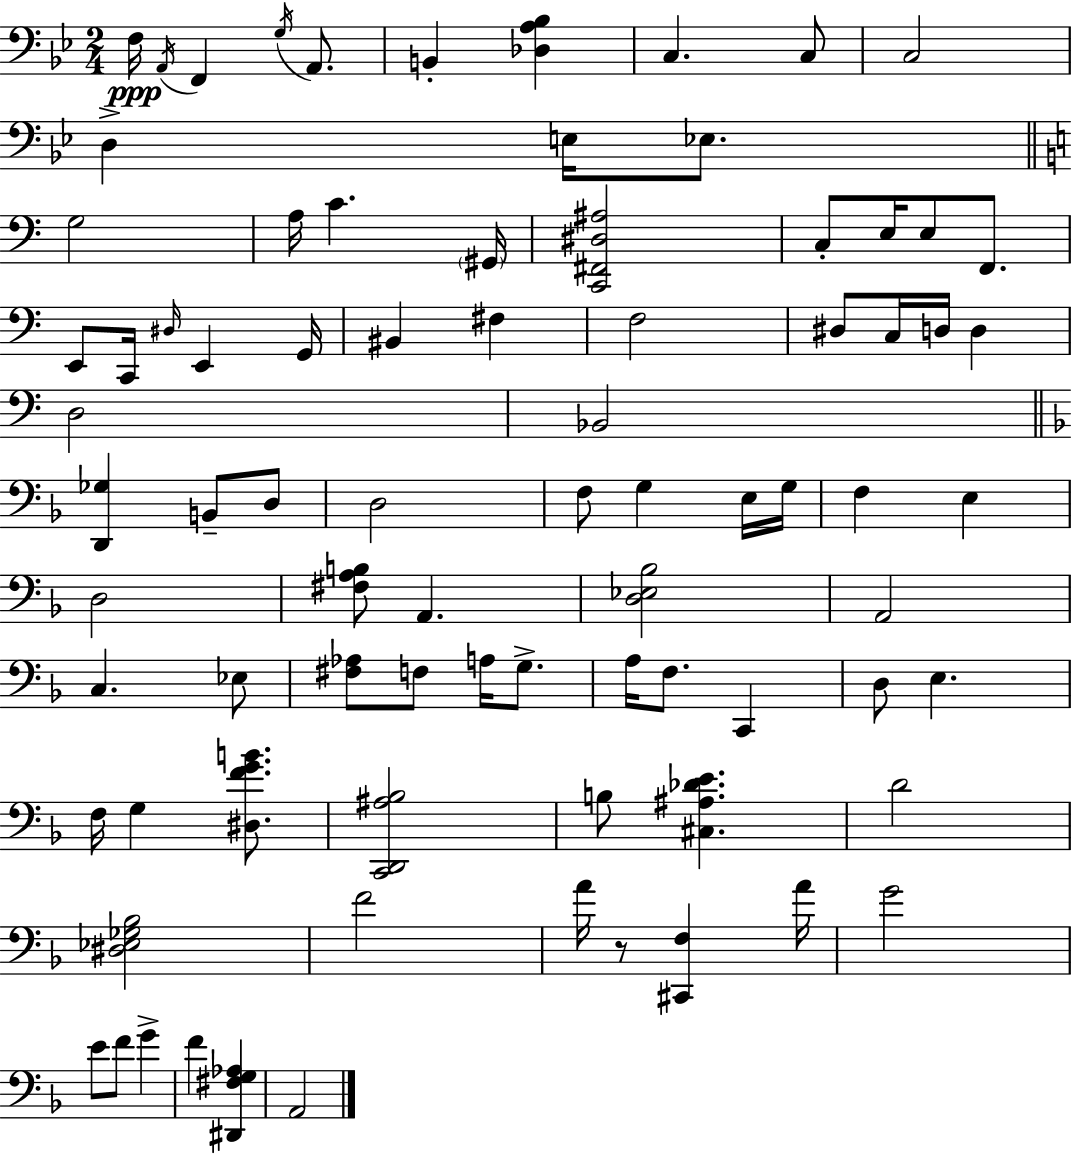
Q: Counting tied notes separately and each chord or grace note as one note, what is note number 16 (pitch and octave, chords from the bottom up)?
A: C4